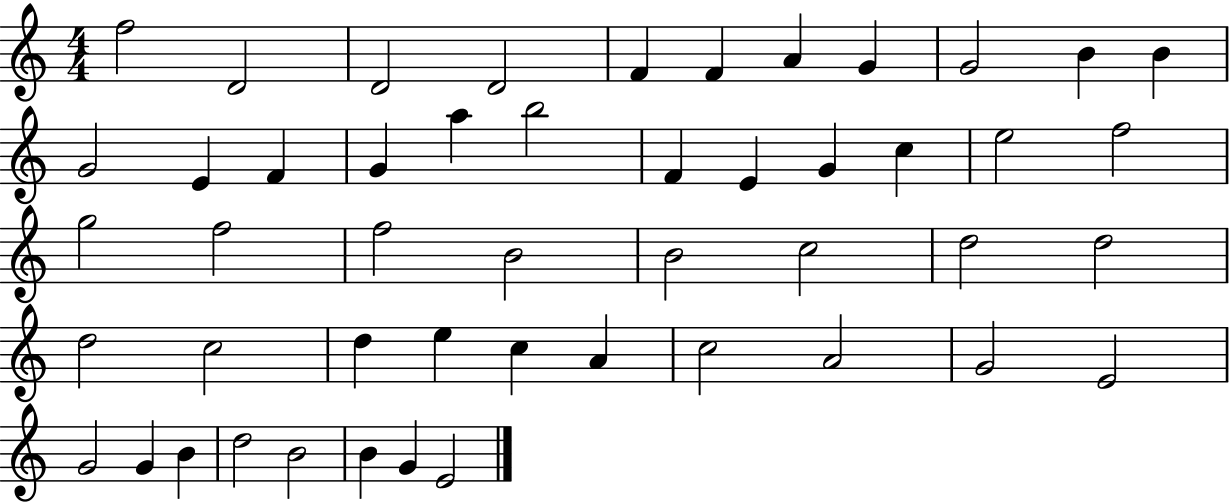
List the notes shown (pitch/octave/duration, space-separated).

F5/h D4/h D4/h D4/h F4/q F4/q A4/q G4/q G4/h B4/q B4/q G4/h E4/q F4/q G4/q A5/q B5/h F4/q E4/q G4/q C5/q E5/h F5/h G5/h F5/h F5/h B4/h B4/h C5/h D5/h D5/h D5/h C5/h D5/q E5/q C5/q A4/q C5/h A4/h G4/h E4/h G4/h G4/q B4/q D5/h B4/h B4/q G4/q E4/h